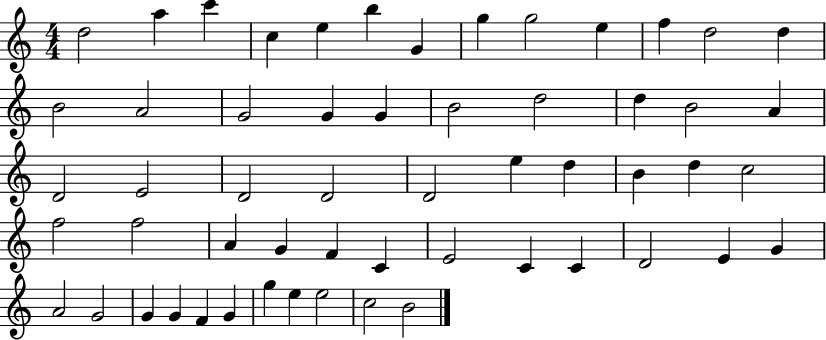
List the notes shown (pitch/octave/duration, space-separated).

D5/h A5/q C6/q C5/q E5/q B5/q G4/q G5/q G5/h E5/q F5/q D5/h D5/q B4/h A4/h G4/h G4/q G4/q B4/h D5/h D5/q B4/h A4/q D4/h E4/h D4/h D4/h D4/h E5/q D5/q B4/q D5/q C5/h F5/h F5/h A4/q G4/q F4/q C4/q E4/h C4/q C4/q D4/h E4/q G4/q A4/h G4/h G4/q G4/q F4/q G4/q G5/q E5/q E5/h C5/h B4/h